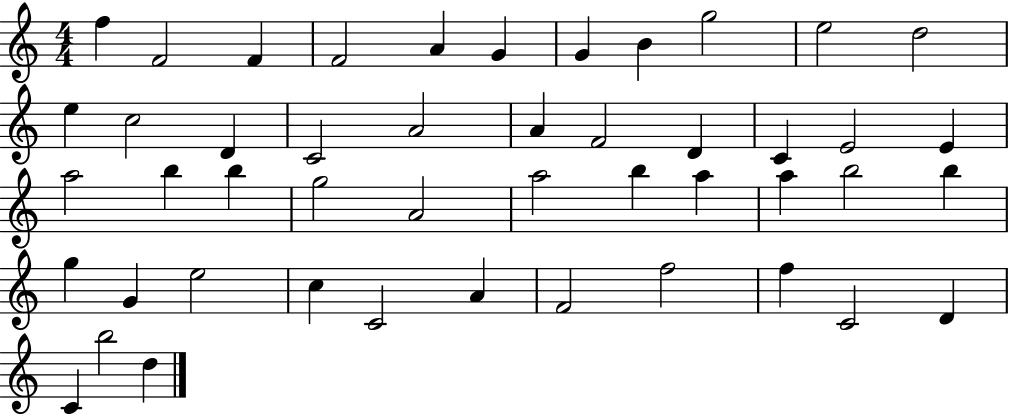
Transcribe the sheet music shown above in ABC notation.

X:1
T:
M:4/4
L:1/8
K:C
f2 F4 F2 | F4 A2 G2 | G2 B2 g4 | e4 d4 |
e2 c4 D2 | C4 A4 | A2 F4 D2 | C2 E4 E2 |
a4 b2 b2 | g4 A4 | a4 b2 a2 | a2 b4 b2 |
g2 G2 e4 | c2 C4 A2 | F4 f4 | f2 C4 D2 |
C2 b4 d2 |]